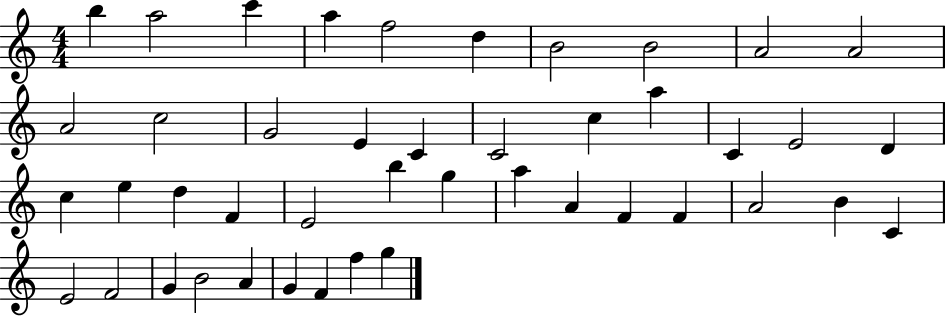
{
  \clef treble
  \numericTimeSignature
  \time 4/4
  \key c \major
  b''4 a''2 c'''4 | a''4 f''2 d''4 | b'2 b'2 | a'2 a'2 | \break a'2 c''2 | g'2 e'4 c'4 | c'2 c''4 a''4 | c'4 e'2 d'4 | \break c''4 e''4 d''4 f'4 | e'2 b''4 g''4 | a''4 a'4 f'4 f'4 | a'2 b'4 c'4 | \break e'2 f'2 | g'4 b'2 a'4 | g'4 f'4 f''4 g''4 | \bar "|."
}